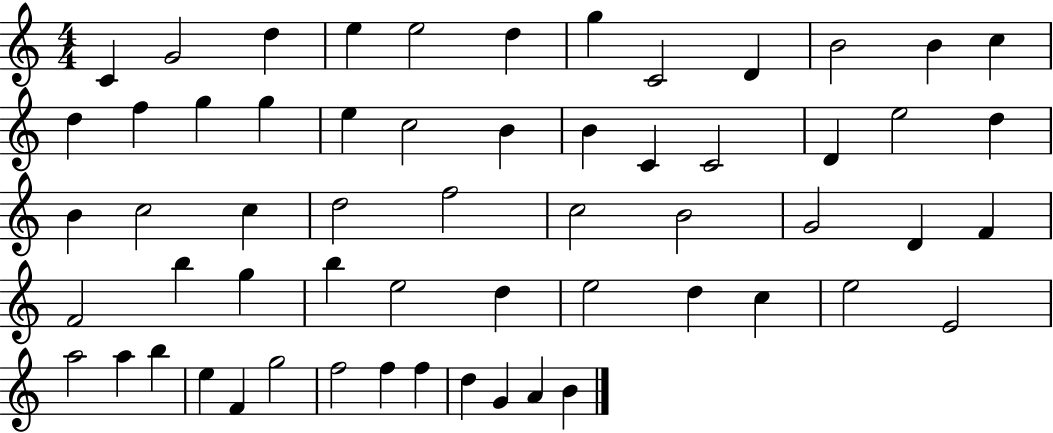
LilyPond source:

{
  \clef treble
  \numericTimeSignature
  \time 4/4
  \key c \major
  c'4 g'2 d''4 | e''4 e''2 d''4 | g''4 c'2 d'4 | b'2 b'4 c''4 | \break d''4 f''4 g''4 g''4 | e''4 c''2 b'4 | b'4 c'4 c'2 | d'4 e''2 d''4 | \break b'4 c''2 c''4 | d''2 f''2 | c''2 b'2 | g'2 d'4 f'4 | \break f'2 b''4 g''4 | b''4 e''2 d''4 | e''2 d''4 c''4 | e''2 e'2 | \break a''2 a''4 b''4 | e''4 f'4 g''2 | f''2 f''4 f''4 | d''4 g'4 a'4 b'4 | \break \bar "|."
}